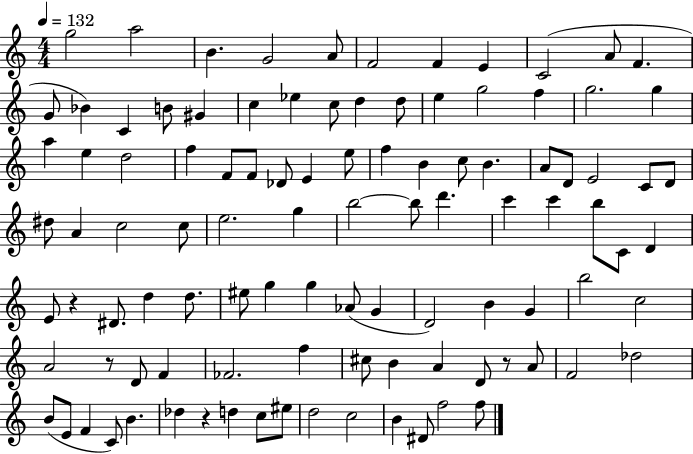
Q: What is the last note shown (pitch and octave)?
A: F5